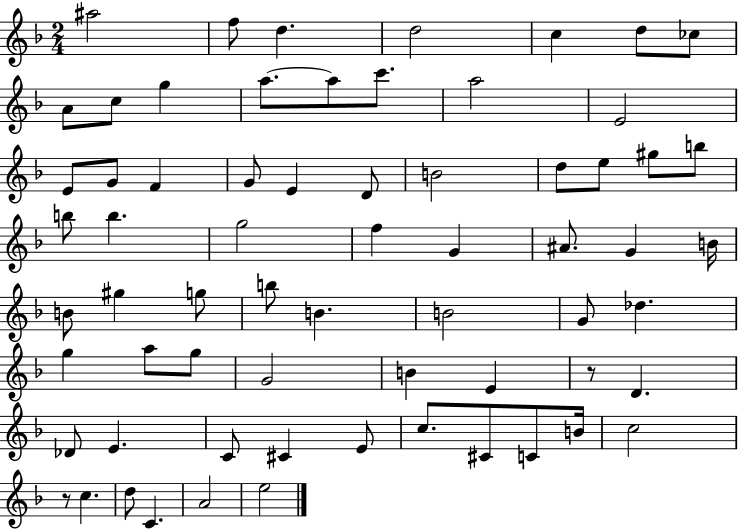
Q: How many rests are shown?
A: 2